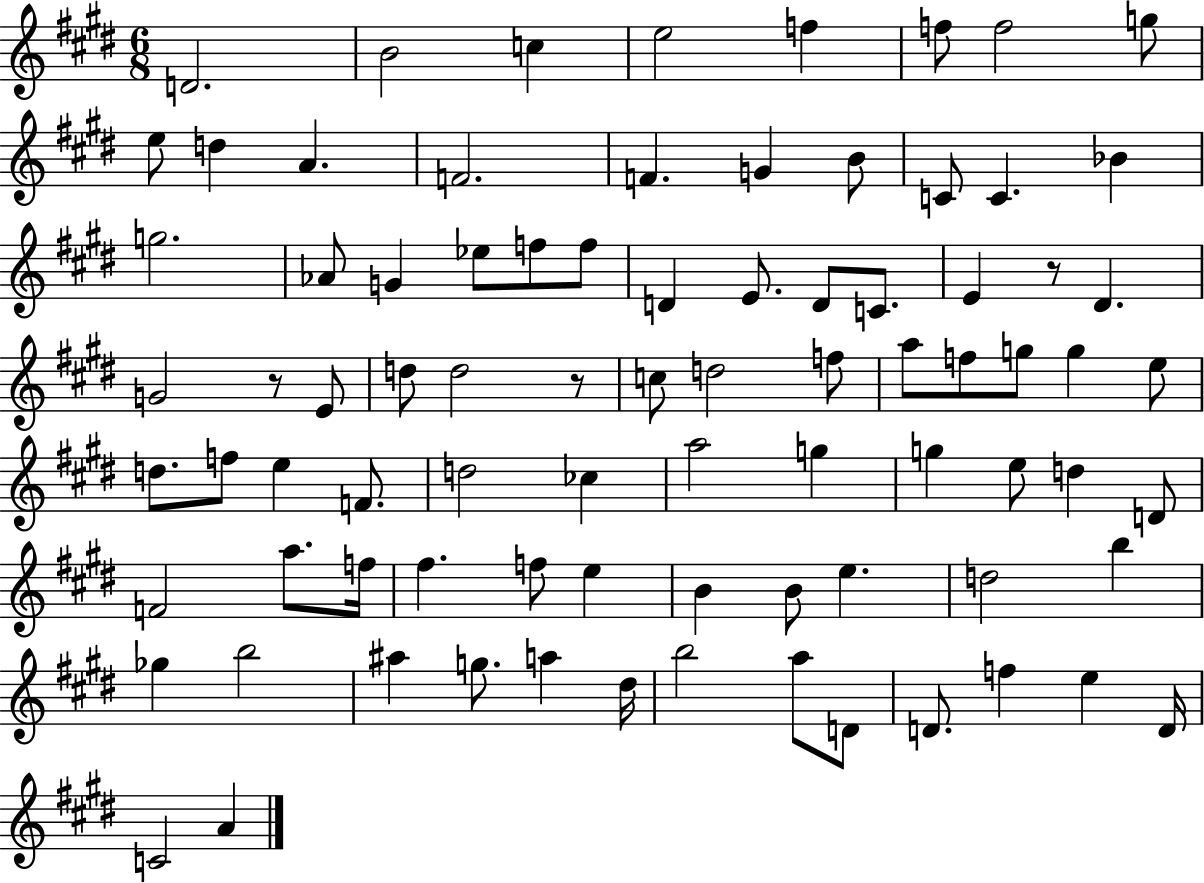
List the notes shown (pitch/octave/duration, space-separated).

D4/h. B4/h C5/q E5/h F5/q F5/e F5/h G5/e E5/e D5/q A4/q. F4/h. F4/q. G4/q B4/e C4/e C4/q. Bb4/q G5/h. Ab4/e G4/q Eb5/e F5/e F5/e D4/q E4/e. D4/e C4/e. E4/q R/e D#4/q. G4/h R/e E4/e D5/e D5/h R/e C5/e D5/h F5/e A5/e F5/e G5/e G5/q E5/e D5/e. F5/e E5/q F4/e. D5/h Cb5/q A5/h G5/q G5/q E5/e D5/q D4/e F4/h A5/e. F5/s F#5/q. F5/e E5/q B4/q B4/e E5/q. D5/h B5/q Gb5/q B5/h A#5/q G5/e. A5/q D#5/s B5/h A5/e D4/e D4/e. F5/q E5/q D4/s C4/h A4/q